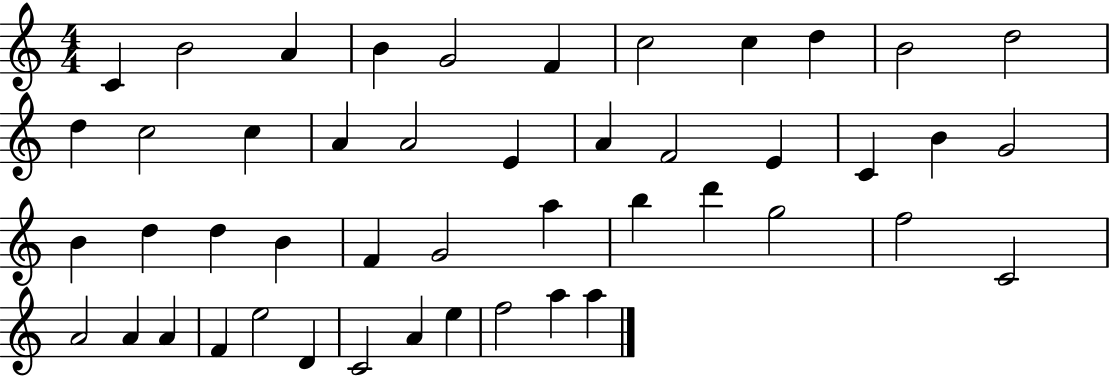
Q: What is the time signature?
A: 4/4